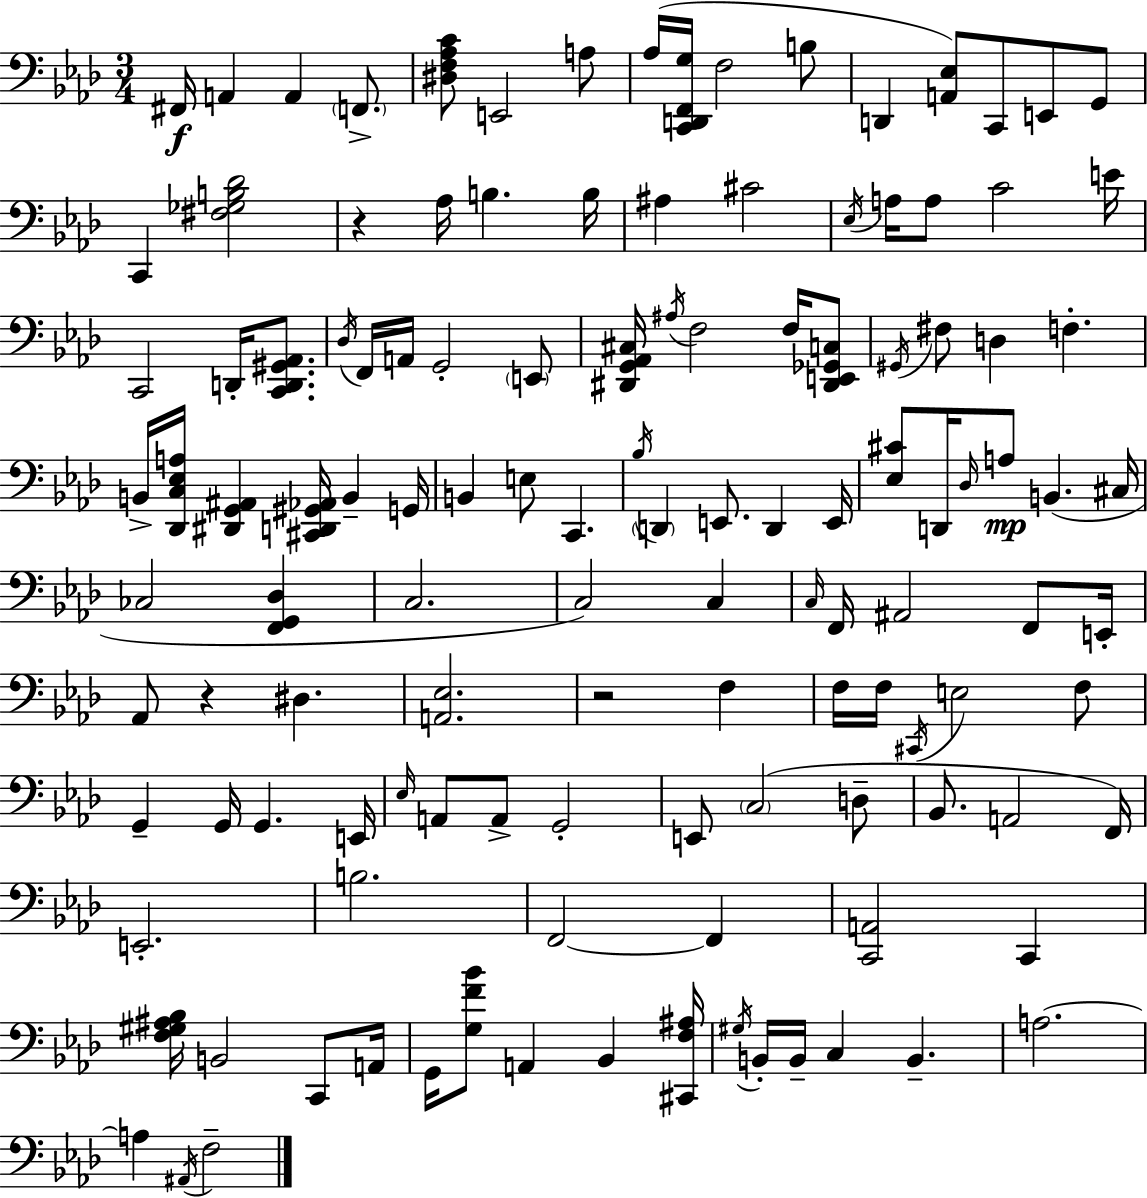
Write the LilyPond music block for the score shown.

{
  \clef bass
  \numericTimeSignature
  \time 3/4
  \key f \minor
  fis,16\f a,4 a,4 \parenthesize f,8.-> | <dis f aes c'>8 e,2 a8 | aes16( <c, d, f, g>16 f2 b8 | d,4 <a, ees>8) c,8 e,8 g,8 | \break c,4 <fis ges b des'>2 | r4 aes16 b4. b16 | ais4 cis'2 | \acciaccatura { ees16 } a16 a8 c'2 e'16 | \break c,2 d,16-. <c, d, gis, aes,>8. | \acciaccatura { des16 } f,16 a,16 g,2-. \parenthesize e,8 | <dis, g, aes, cis>16 \acciaccatura { ais16 } f2 f16 <dis, e, ges, c>8 | \acciaccatura { gis,16 } fis8 d4 f4.-. | \break b,16-> <des, c ees a>16 <dis, g, ais,>4 <cis, d, gis, aes,>16 b,4-- g,16 | b,4 e8 c,4. | \acciaccatura { bes16 } \parenthesize d,4 e,8. d,4 e,16 | <ees cis'>8 d,16 \grace { des16 }\mp a8 b,4.( cis16 | \break ces2 <f, g, des>4 | c2. | c2) c4 | \grace { c16 } f,16 ais,2 f,8 e,16-. | \break aes,8 r4 dis4. | <a, ees>2. | r2 f4 | f16 f16 \acciaccatura { cis,16 } e2 f8 | \break g,4-- g,16 g,4. e,16 | \grace { ees16 } a,8 a,8-> g,2-. | e,8 \parenthesize c2( d8-- | bes,8. a,2 f,16) | \break e,2.-. | b2. | f,2~ f,4 | <c, a,>2 c,4 | \break <f gis ais bes>16 b,2 c,8 a,16 | g,16 <g f' bes'>8 a,4 bes,4 <cis, f ais>16 | \acciaccatura { gis16 } b,16-. b,16-- c4 b,4.-- | a2.~ | \break a4 \acciaccatura { ais,16 } f2-- | \bar "|."
}